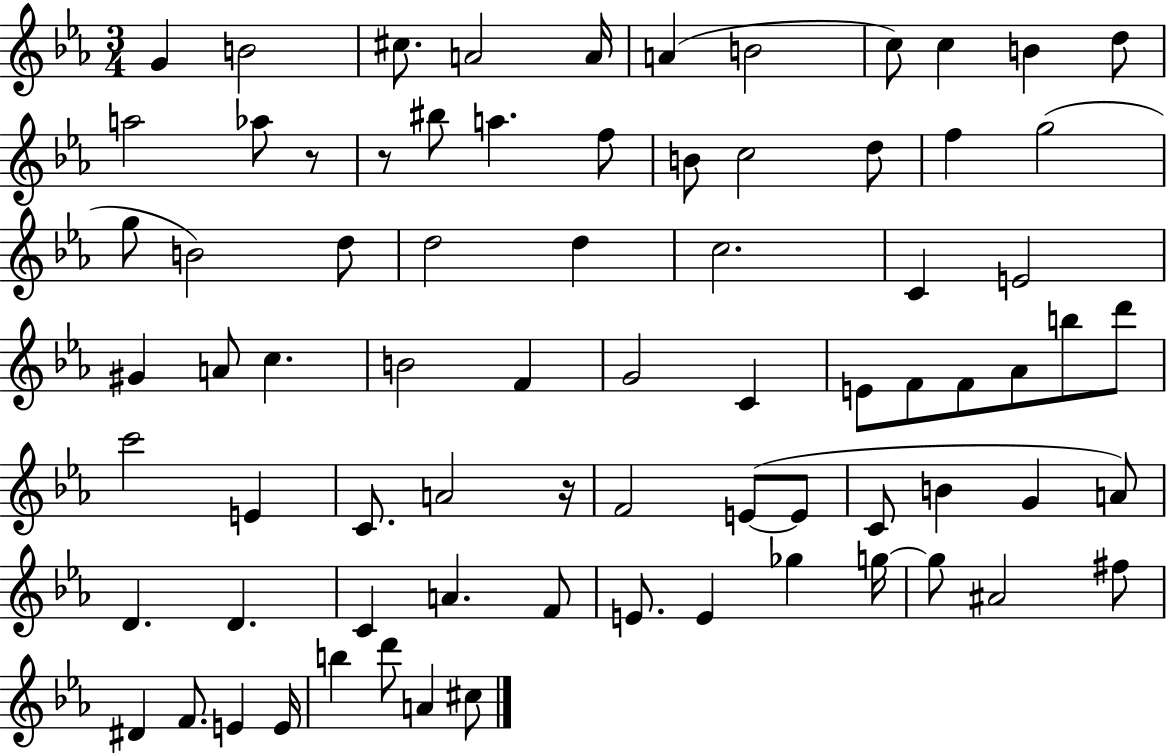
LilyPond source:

{
  \clef treble
  \numericTimeSignature
  \time 3/4
  \key ees \major
  g'4 b'2 | cis''8. a'2 a'16 | a'4( b'2 | c''8) c''4 b'4 d''8 | \break a''2 aes''8 r8 | r8 bis''8 a''4. f''8 | b'8 c''2 d''8 | f''4 g''2( | \break g''8 b'2) d''8 | d''2 d''4 | c''2. | c'4 e'2 | \break gis'4 a'8 c''4. | b'2 f'4 | g'2 c'4 | e'8 f'8 f'8 aes'8 b''8 d'''8 | \break c'''2 e'4 | c'8. a'2 r16 | f'2 e'8~( e'8 | c'8 b'4 g'4 a'8) | \break d'4. d'4. | c'4 a'4. f'8 | e'8. e'4 ges''4 g''16~ | g''8 ais'2 fis''8 | \break dis'4 f'8. e'4 e'16 | b''4 d'''8 a'4 cis''8 | \bar "|."
}